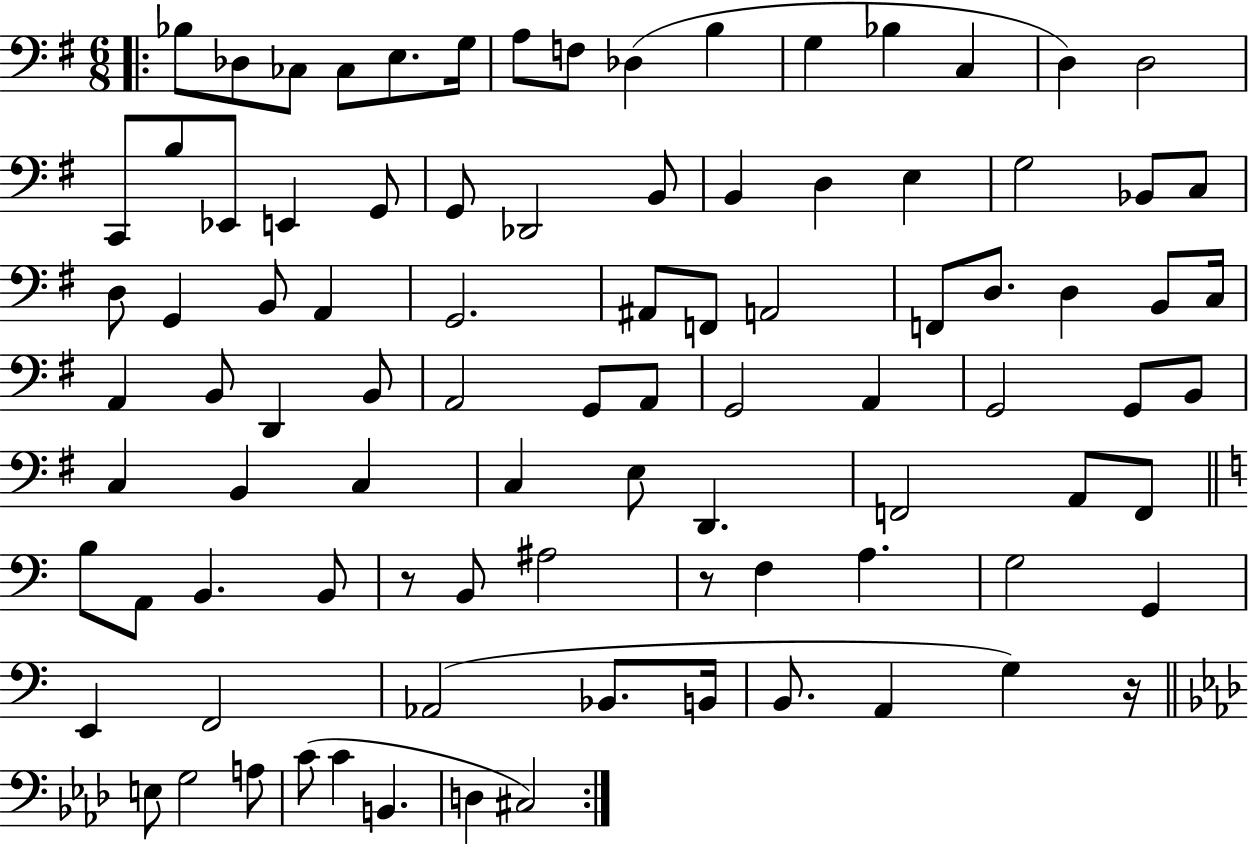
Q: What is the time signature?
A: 6/8